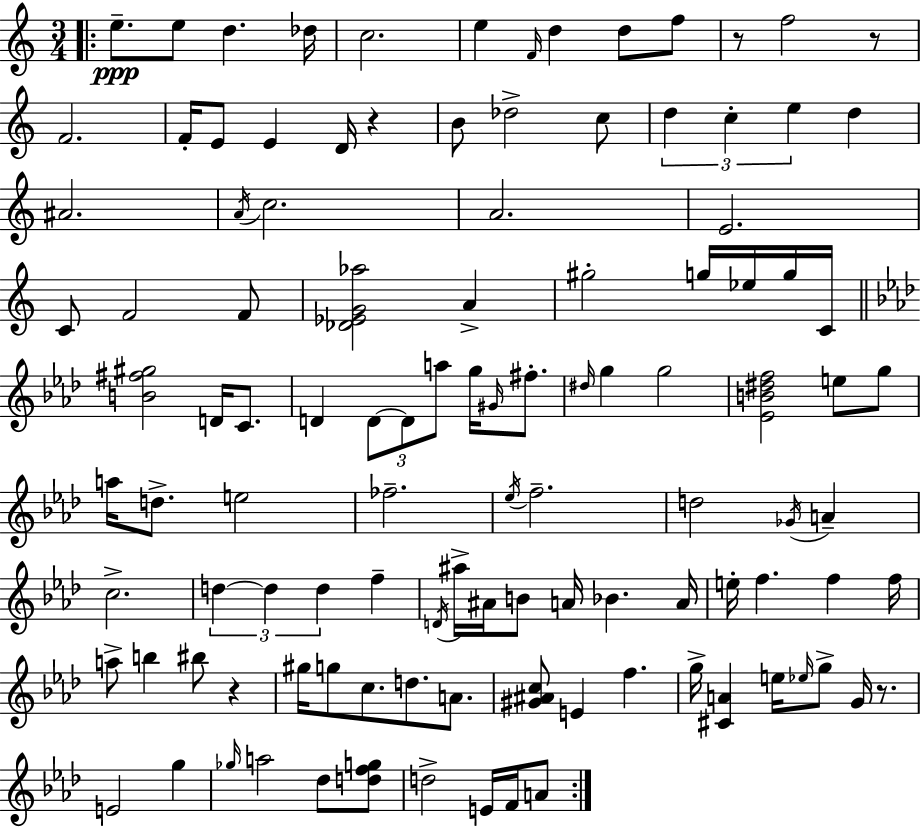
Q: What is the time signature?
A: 3/4